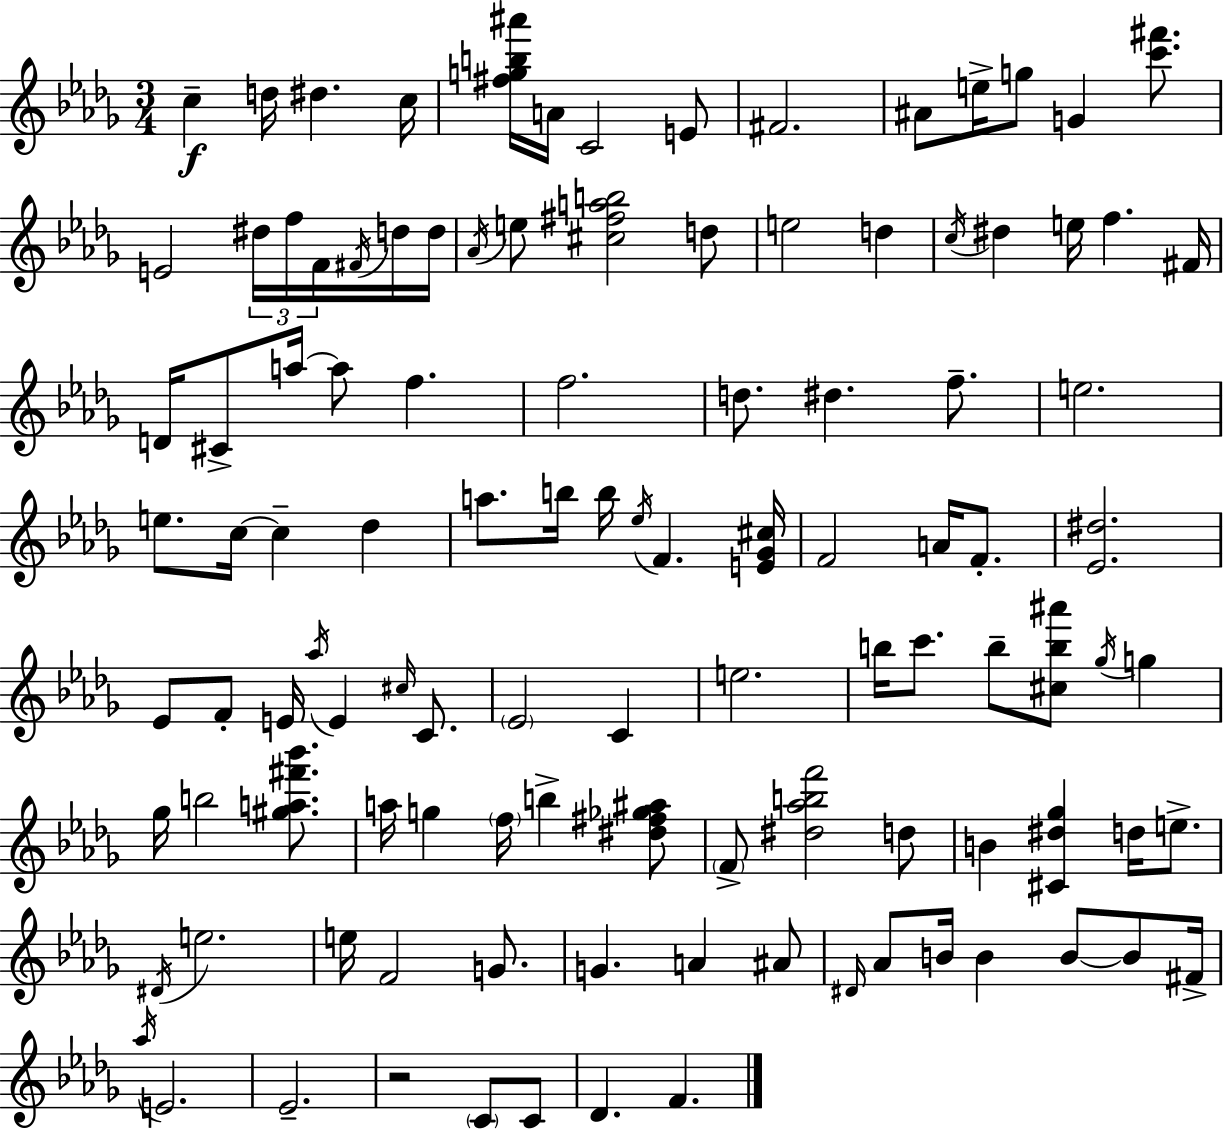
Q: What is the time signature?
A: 3/4